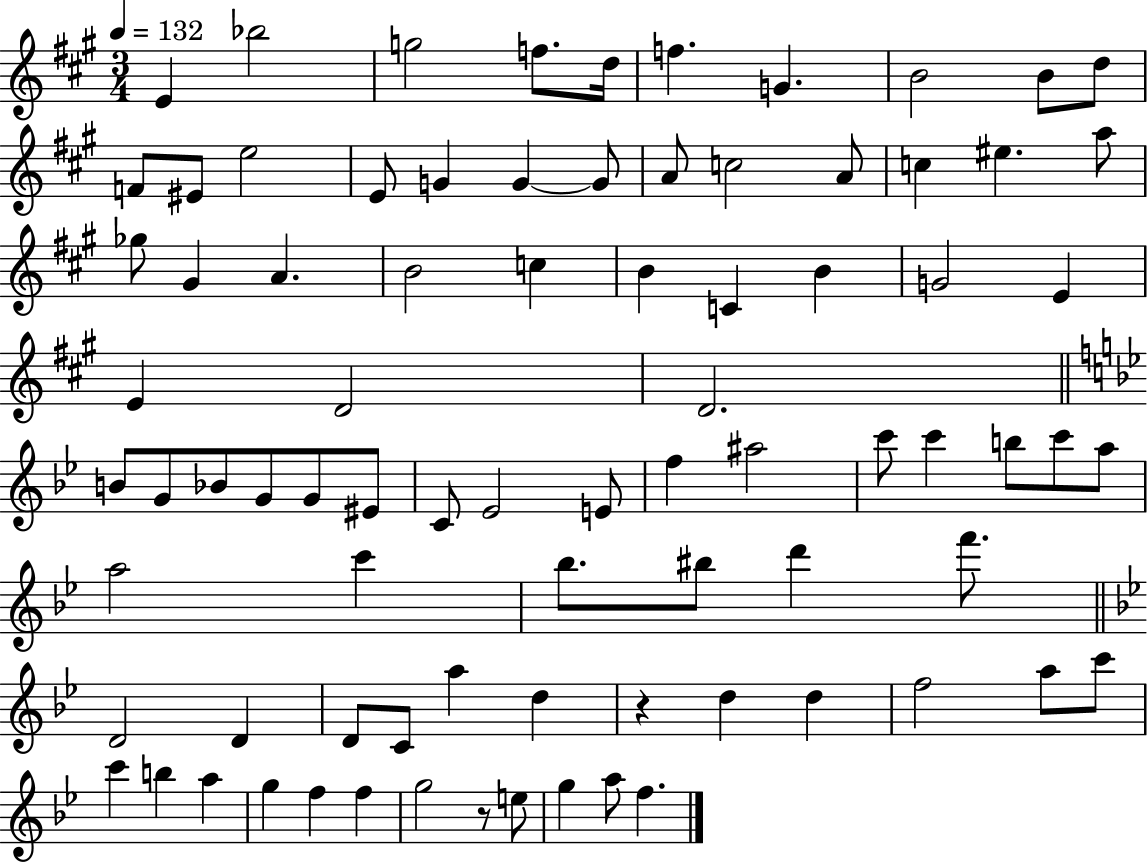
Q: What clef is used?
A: treble